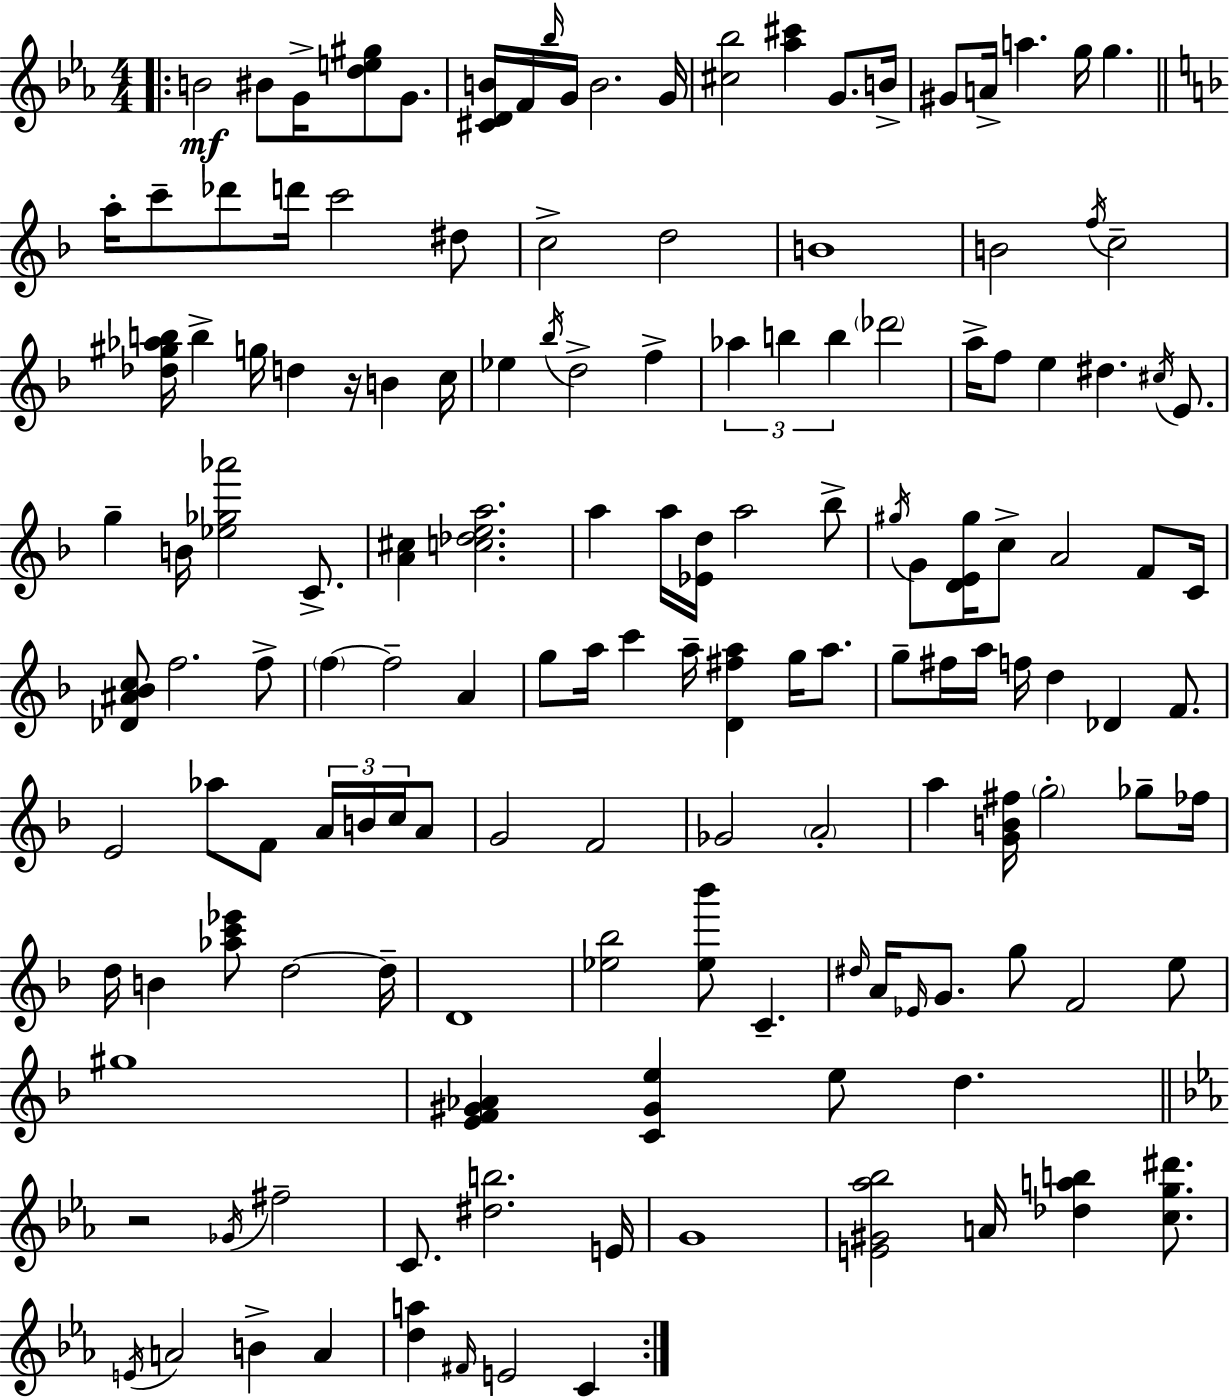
{
  \clef treble
  \numericTimeSignature
  \time 4/4
  \key c \minor
  \repeat volta 2 { \bar ".|:" b'2\mf bis'8 g'16-> <d'' e'' gis''>8 g'8. | <cis' d' b'>16 f'16 \grace { bes''16 } g'16 b'2. g'16 | <cis'' bes''>2 <aes'' cis'''>4 g'8. b'16-> | gis'8 a'16-> a''4. g''16 g''4. | \break \bar "||" \break \key f \major a''16-. c'''8-- des'''8 d'''16 c'''2 dis''8 | c''2-> d''2 | b'1 | b'2 \acciaccatura { f''16 } c''2-- | \break <des'' gis'' aes'' b''>16 b''4-> g''16 d''4 r16 b'4 c''16 | ees''4 \acciaccatura { bes''16 } d''2-> f''4-> | \tuplet 3/2 { aes''4 b''4 b''4 } \parenthesize des'''2 | a''16-> f''8 e''4 dis''4. \acciaccatura { cis''16 } e'8. | \break g''4-- b'16 <ees'' ges'' aes'''>2 c'8.-> | <a' cis''>4 <c'' des'' e'' a''>2. | a''4 a''16 <ees' d''>16 a''2 bes''8-> | \acciaccatura { gis''16 } g'8 <d' e' gis''>16 c''8-> a'2 f'8 c'16 | \break <des' ais' bes' c''>8 f''2. f''8-> | \parenthesize f''4~ f''2-- a'4 | g''8 a''16 c'''4 a''16-- <d' fis'' a''>4 g''16 a''8. | g''8-- fis''16 a''16 f''16 d''4 des'4 f'8. | \break e'2 aes''8 f'8 \tuplet 3/2 { a'16 b'16 c''16 } a'8 | g'2 f'2 | ges'2 \parenthesize a'2-. | a''4 <g' b' fis''>16 \parenthesize g''2-. ges''8-- fes''16 | \break d''16 b'4 <aes'' c''' ees'''>8 d''2~ d''16-- | d'1 | <ees'' bes''>2 <ees'' bes'''>8 c'4.-- | \grace { dis''16 } a'16 \grace { ees'16 } g'8. g''8 f'2 e''8 | \break gis''1 | <e' f' gis' aes'>4 <c' gis' e''>4 e''8 d''4. | \bar "||" \break \key c \minor r2 \acciaccatura { ges'16 } fis''2-- | c'8. <dis'' b''>2. e'16 | g'1 | <e' gis' aes'' bes''>2 a'16 <des'' a'' b''>4 <c'' g'' dis'''>8. | \break \acciaccatura { e'16 } a'2 b'4-> a'4 | <d'' a''>4 \grace { fis'16 } e'2 c'4 | }
}